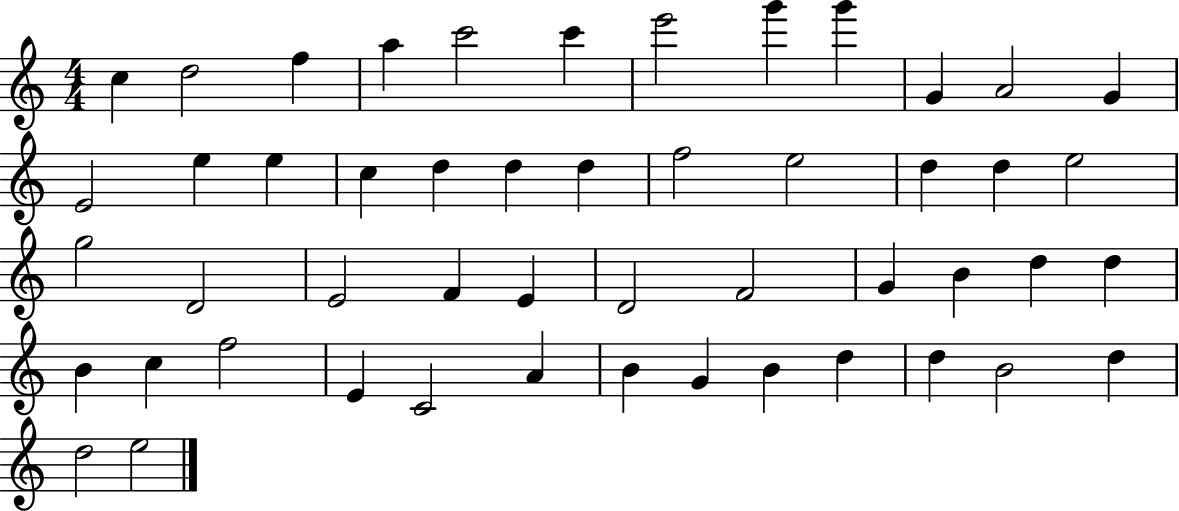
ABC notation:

X:1
T:
M:4/4
L:1/8
K:C
c2 d4 f2 | a2 c'4 c'2 | e'4 g'2 g'2 | G2 A4 G2 |
E4 e2 e2 | c2 d2 d2 d2 | f4 e4 | d2 d2 e4 |
g4 D4 | E4 F2 E2 | D4 F4 | G2 B2 d2 d2 |
B2 c2 f4 | E2 C4 A2 | B2 G2 B2 d2 | d2 B4 d2 |
d4 e4 |]